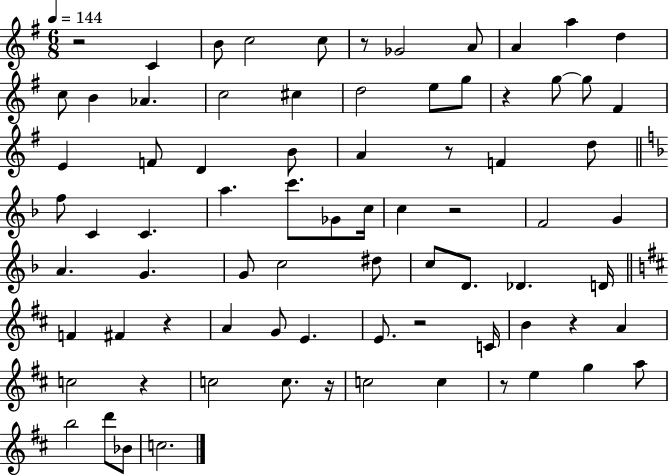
{
  \clef treble
  \numericTimeSignature
  \time 6/8
  \key g \major
  \tempo 4 = 144
  r2 c'4 | b'8 c''2 c''8 | r8 ges'2 a'8 | a'4 a''4 d''4 | \break c''8 b'4 aes'4. | c''2 cis''4 | d''2 e''8 g''8 | r4 g''8~ g''8 fis'4 | \break e'4 f'8 d'4 b'8 | a'4 r8 f'4 d''8 | \bar "||" \break \key f \major f''8 c'4 c'4. | a''4. c'''8. ges'8 c''16 | c''4 r2 | f'2 g'4 | \break a'4. g'4. | g'8 c''2 dis''8 | c''8 d'8. des'4. d'16 | \bar "||" \break \key d \major f'4 fis'4 r4 | a'4 g'8 e'4. | e'8. r2 c'16 | b'4 r4 a'4 | \break c''2 r4 | c''2 c''8. r16 | c''2 c''4 | r8 e''4 g''4 a''8 | \break b''2 d'''8 bes'8 | c''2. | \bar "|."
}